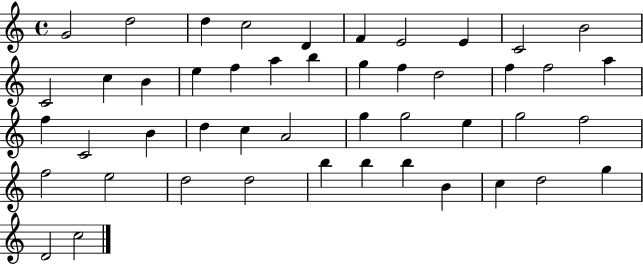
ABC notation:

X:1
T:
M:C
L:1/8
K:C
G4 d4 | d2 c4 D2 | F2 E4 E2 | C4 B4 |
C4 c2 B2 | e2 f2 a2 b2 | g2 f2 d4 | f2 f4 a2 |
f2 C4 B2 | d2 c2 A4 | g2 g4 e2 | g4 f4 |
f4 e4 | d4 d4 | b2 b2 b2 B2 | c2 d4 g2 |
D4 c4 |]